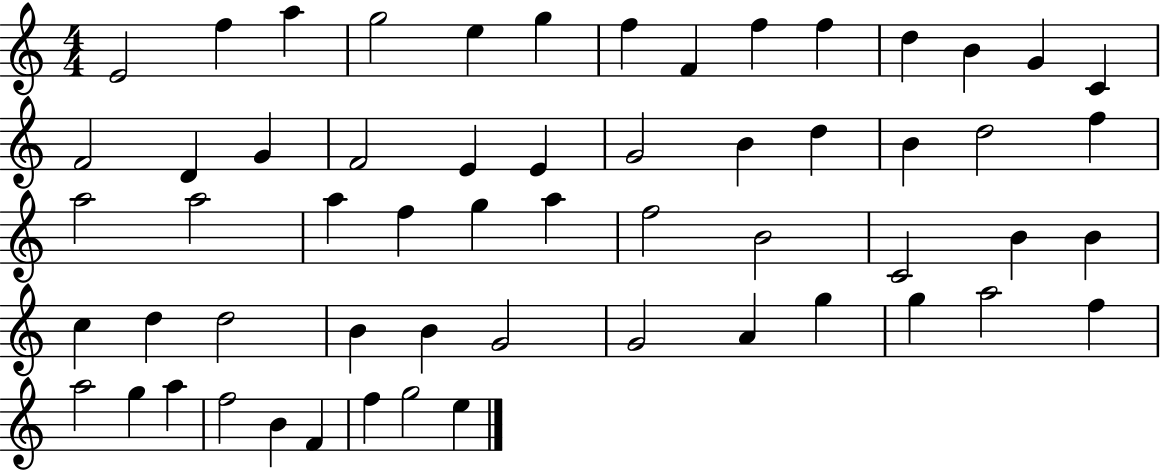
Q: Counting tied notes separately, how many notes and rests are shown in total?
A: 58